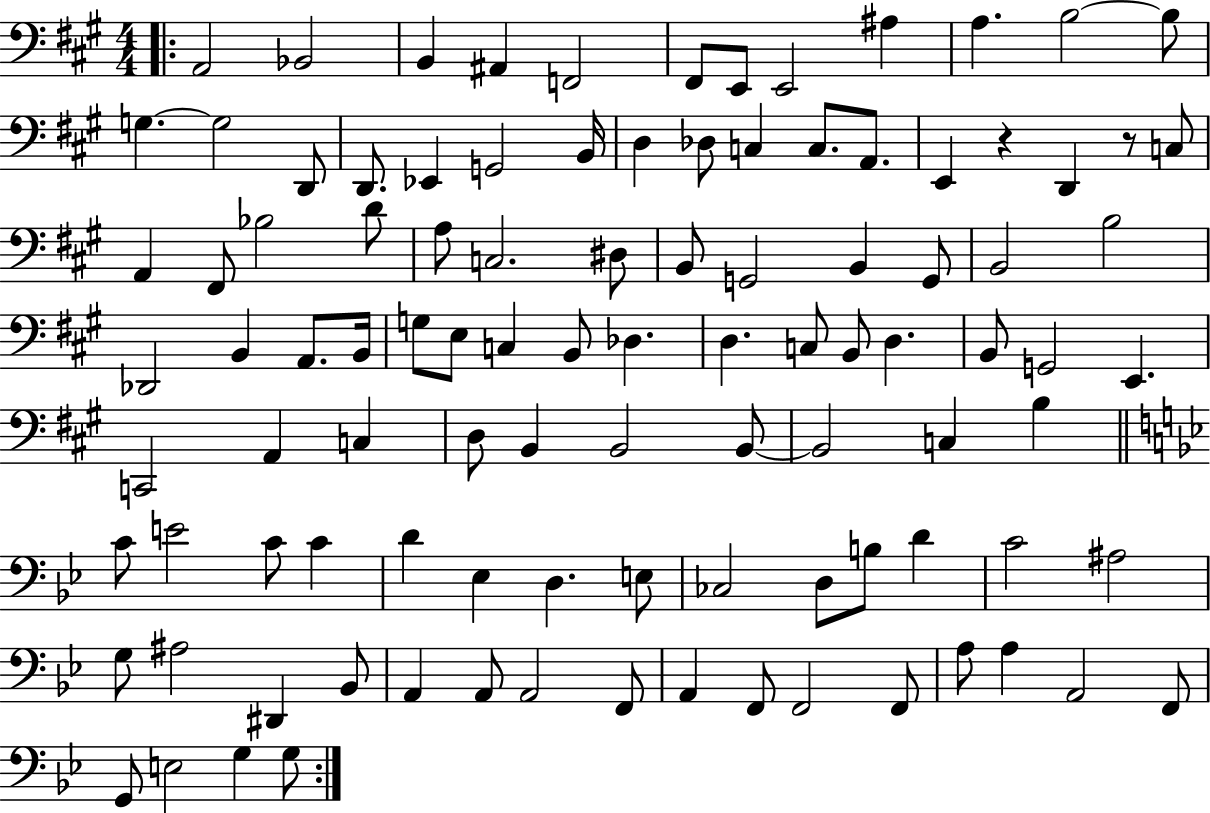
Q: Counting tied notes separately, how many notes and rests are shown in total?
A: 102